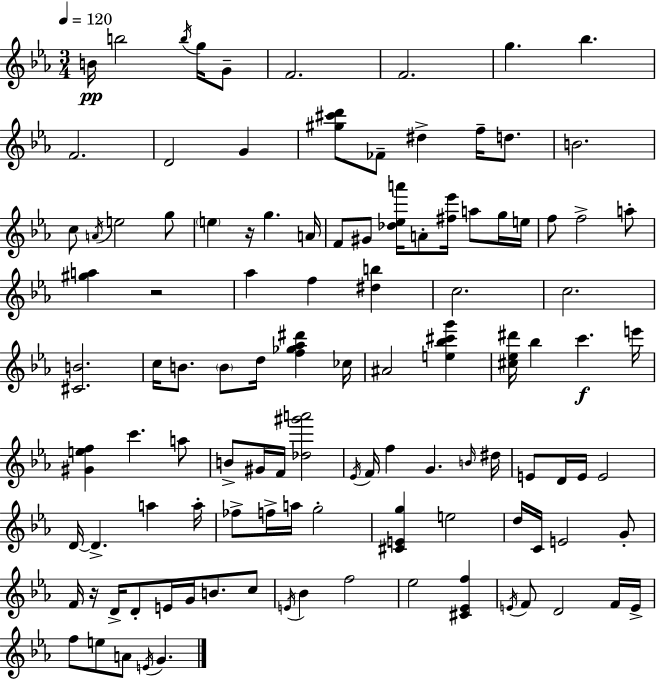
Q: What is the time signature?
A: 3/4